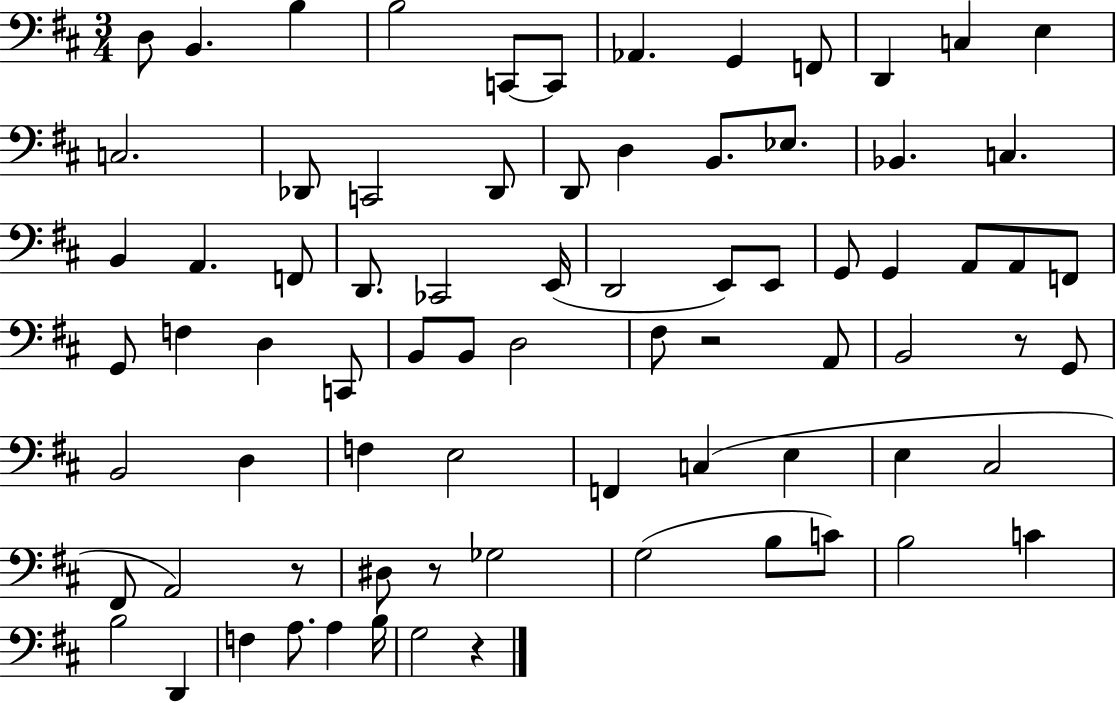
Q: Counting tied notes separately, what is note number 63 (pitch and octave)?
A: C4